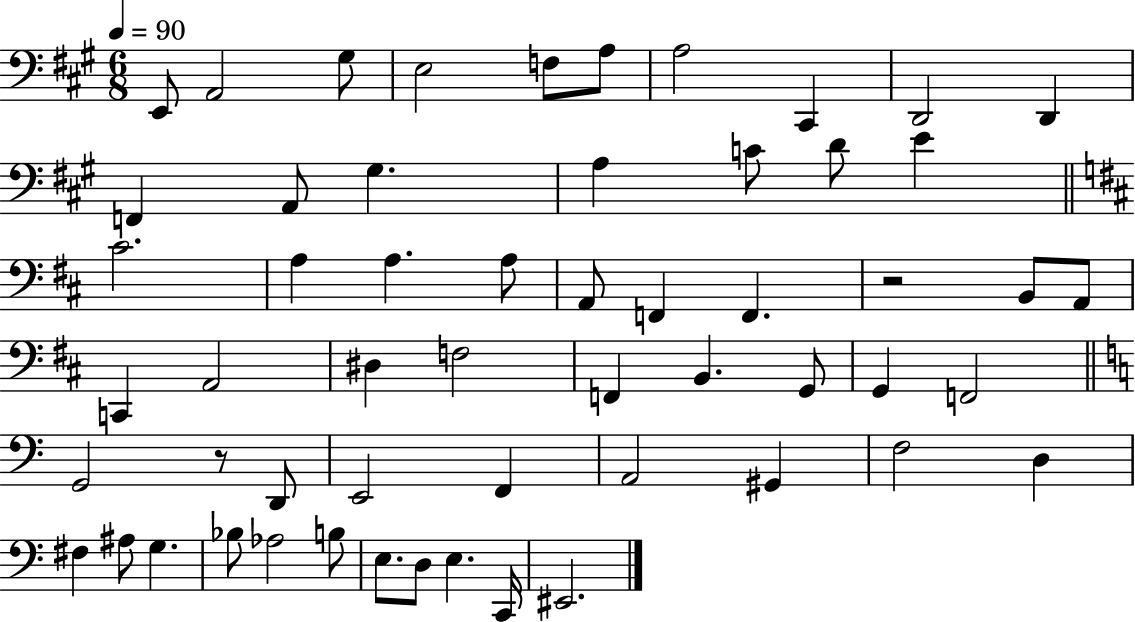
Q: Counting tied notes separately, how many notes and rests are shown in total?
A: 56